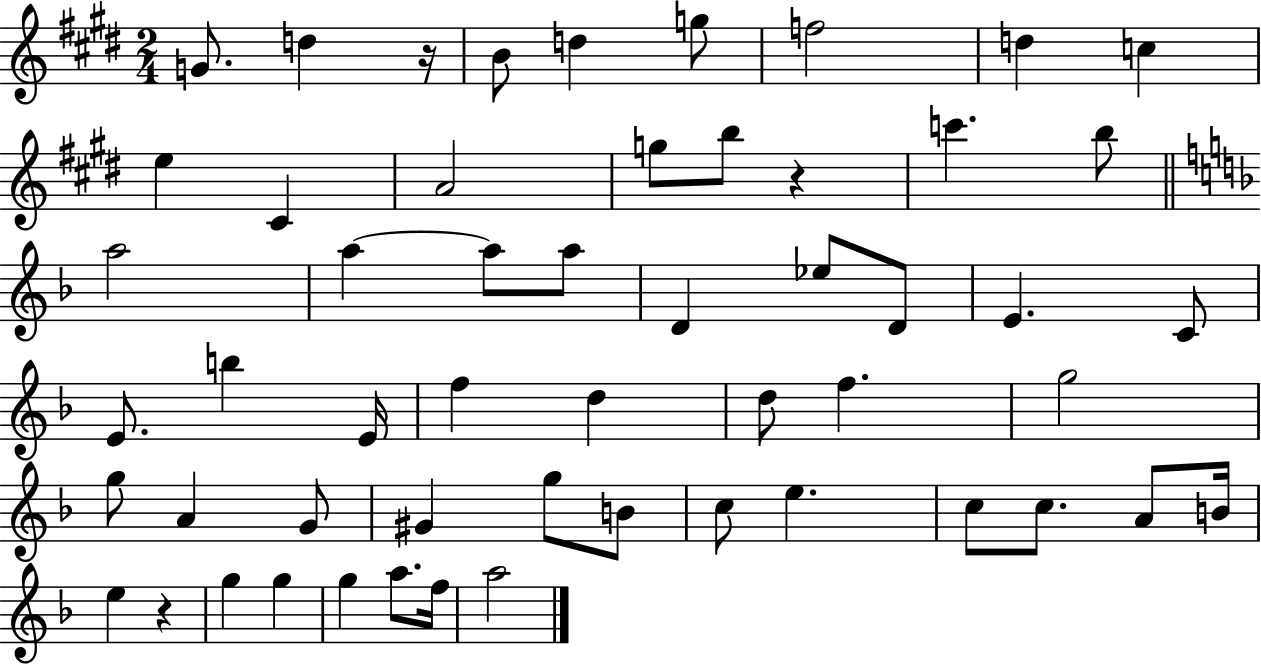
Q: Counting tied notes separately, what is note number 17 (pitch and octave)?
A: A5